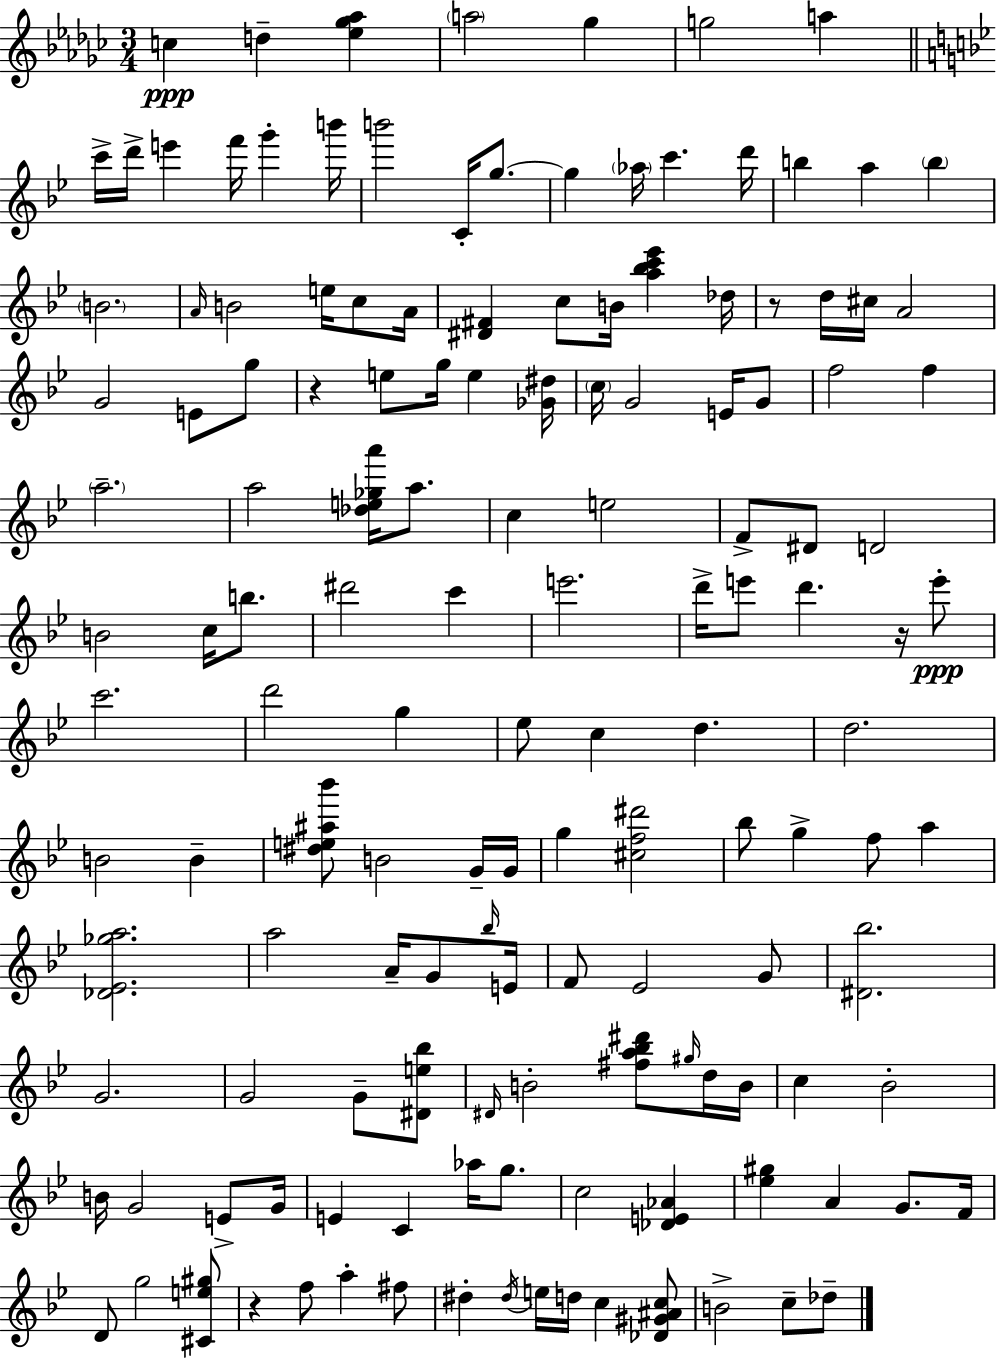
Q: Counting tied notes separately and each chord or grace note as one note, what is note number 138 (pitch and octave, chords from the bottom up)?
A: C5